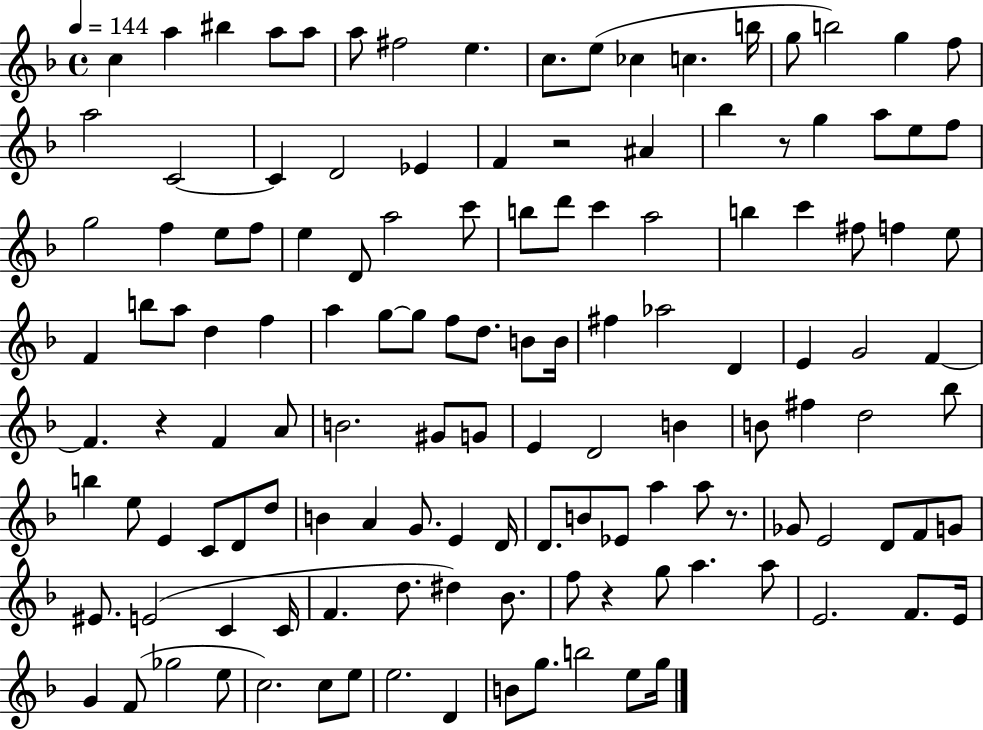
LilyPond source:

{
  \clef treble
  \time 4/4
  \defaultTimeSignature
  \key f \major
  \tempo 4 = 144
  c''4 a''4 bis''4 a''8 a''8 | a''8 fis''2 e''4. | c''8. e''8( ces''4 c''4. b''16 | g''8 b''2) g''4 f''8 | \break a''2 c'2~ | c'4 d'2 ees'4 | f'4 r2 ais'4 | bes''4 r8 g''4 a''8 e''8 f''8 | \break g''2 f''4 e''8 f''8 | e''4 d'8 a''2 c'''8 | b''8 d'''8 c'''4 a''2 | b''4 c'''4 fis''8 f''4 e''8 | \break f'4 b''8 a''8 d''4 f''4 | a''4 g''8~ g''8 f''8 d''8. b'8 b'16 | fis''4 aes''2 d'4 | e'4 g'2 f'4~ | \break f'4. r4 f'4 a'8 | b'2. gis'8 g'8 | e'4 d'2 b'4 | b'8 fis''4 d''2 bes''8 | \break b''4 e''8 e'4 c'8 d'8 d''8 | b'4 a'4 g'8. e'4 d'16 | d'8. b'8 ees'8 a''4 a''8 r8. | ges'8 e'2 d'8 f'8 g'8 | \break eis'8. e'2( c'4 c'16 | f'4. d''8. dis''4) bes'8. | f''8 r4 g''8 a''4. a''8 | e'2. f'8. e'16 | \break g'4 f'8( ges''2 e''8 | c''2.) c''8 e''8 | e''2. d'4 | b'8 g''8. b''2 e''8 g''16 | \break \bar "|."
}